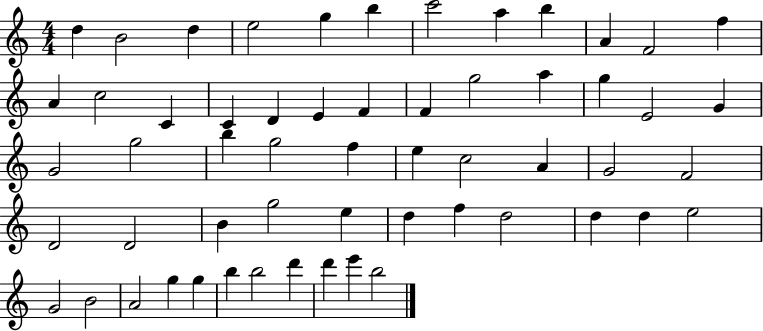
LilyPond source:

{
  \clef treble
  \numericTimeSignature
  \time 4/4
  \key c \major
  d''4 b'2 d''4 | e''2 g''4 b''4 | c'''2 a''4 b''4 | a'4 f'2 f''4 | \break a'4 c''2 c'4 | c'4 d'4 e'4 f'4 | f'4 g''2 a''4 | g''4 e'2 g'4 | \break g'2 g''2 | b''4 g''2 f''4 | e''4 c''2 a'4 | g'2 f'2 | \break d'2 d'2 | b'4 g''2 e''4 | d''4 f''4 d''2 | d''4 d''4 e''2 | \break g'2 b'2 | a'2 g''4 g''4 | b''4 b''2 d'''4 | d'''4 e'''4 b''2 | \break \bar "|."
}